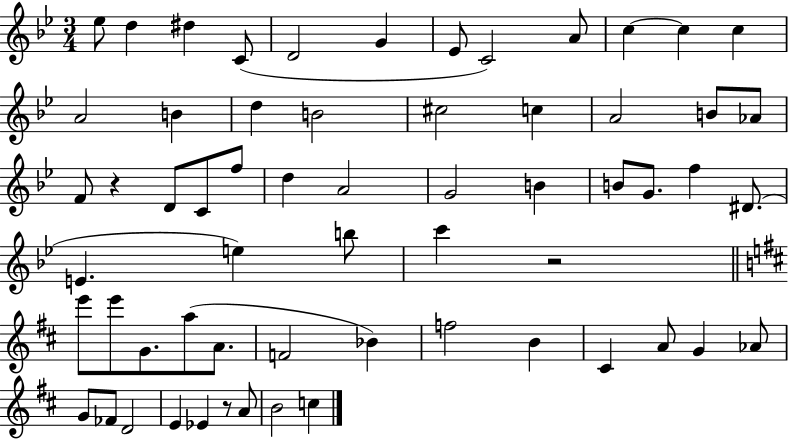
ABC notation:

X:1
T:
M:3/4
L:1/8
K:Bb
e d2 ^d2 (C | D4 G2 | E C4) A | c2- c2 c2 |
A4 =B2 | d2 =B4 | ^c4 =c2 | A4 =B _A |
F z2 D C f | d2 A4 | G4 =B2 | =B G3/2 f2 (^D3/2 |
=E3 =e2) =b | c'2 z4 ||
K:D
e' e' G3/2 (a A3/2 | =F4 _B2) | =f4 B2 | C2 A G2 _A |
G _F D4 | E2 _E2 z A | B4 =c2 |]